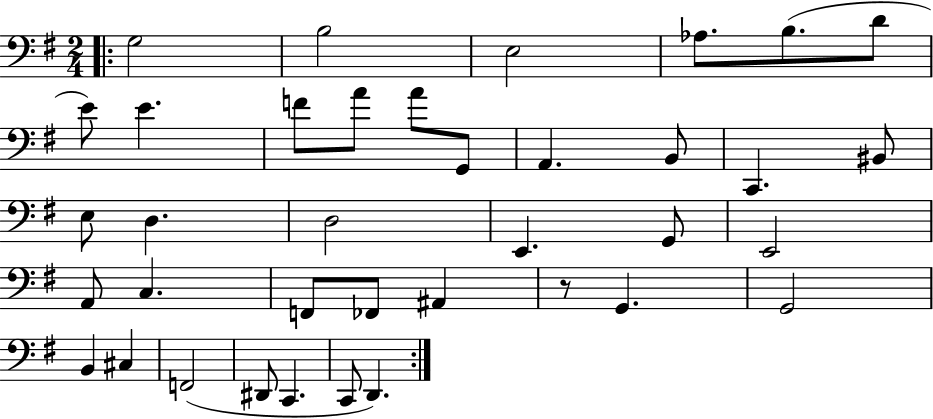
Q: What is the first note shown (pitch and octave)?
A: G3